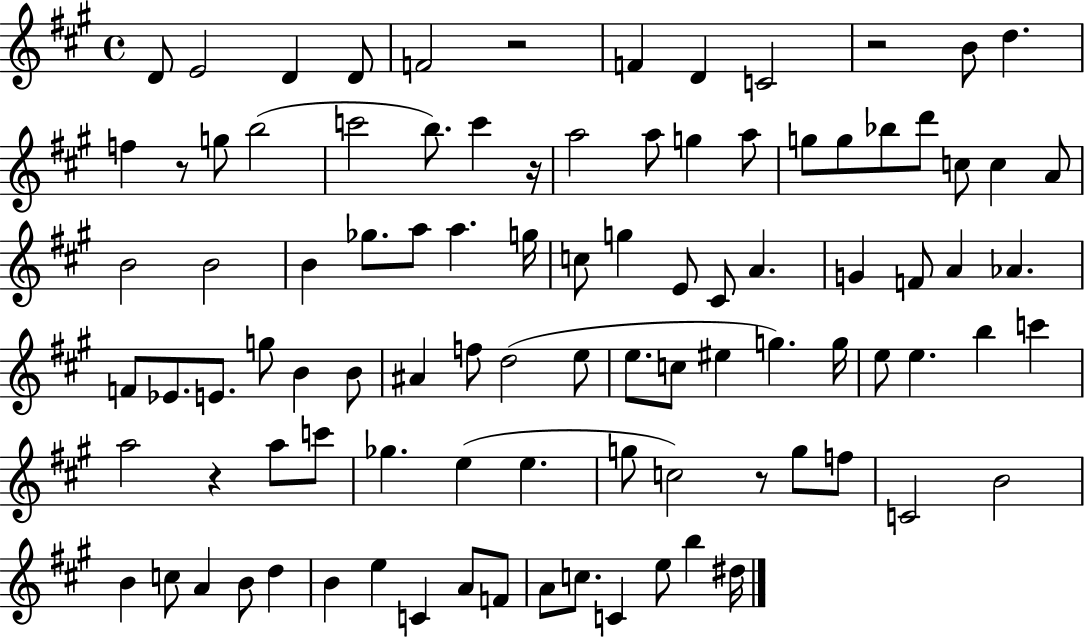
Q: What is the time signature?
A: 4/4